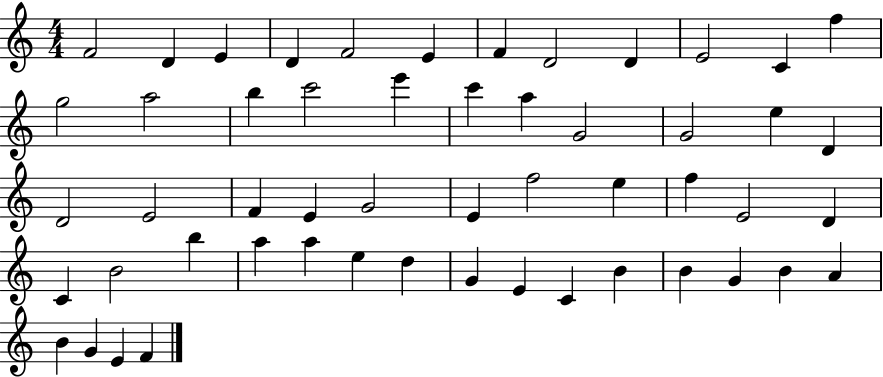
{
  \clef treble
  \numericTimeSignature
  \time 4/4
  \key c \major
  f'2 d'4 e'4 | d'4 f'2 e'4 | f'4 d'2 d'4 | e'2 c'4 f''4 | \break g''2 a''2 | b''4 c'''2 e'''4 | c'''4 a''4 g'2 | g'2 e''4 d'4 | \break d'2 e'2 | f'4 e'4 g'2 | e'4 f''2 e''4 | f''4 e'2 d'4 | \break c'4 b'2 b''4 | a''4 a''4 e''4 d''4 | g'4 e'4 c'4 b'4 | b'4 g'4 b'4 a'4 | \break b'4 g'4 e'4 f'4 | \bar "|."
}